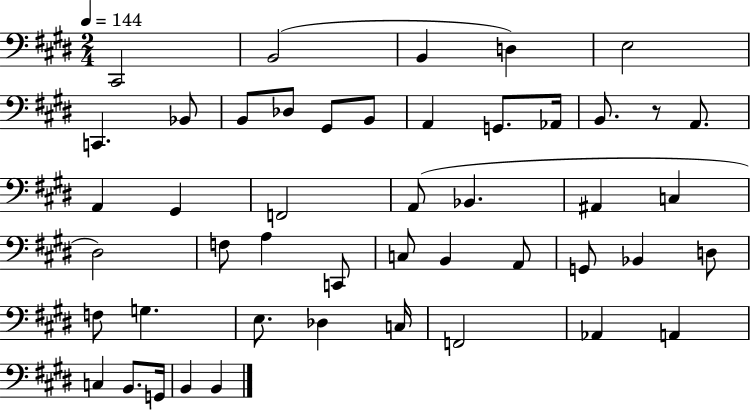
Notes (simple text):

C#2/h B2/h B2/q D3/q E3/h C2/q. Bb2/e B2/e Db3/e G#2/e B2/e A2/q G2/e. Ab2/s B2/e. R/e A2/e. A2/q G#2/q F2/h A2/e Bb2/q. A#2/q C3/q D#3/h F3/e A3/q C2/e C3/e B2/q A2/e G2/e Bb2/q D3/e F3/e G3/q. E3/e. Db3/q C3/s F2/h Ab2/q A2/q C3/q B2/e. G2/s B2/q B2/q